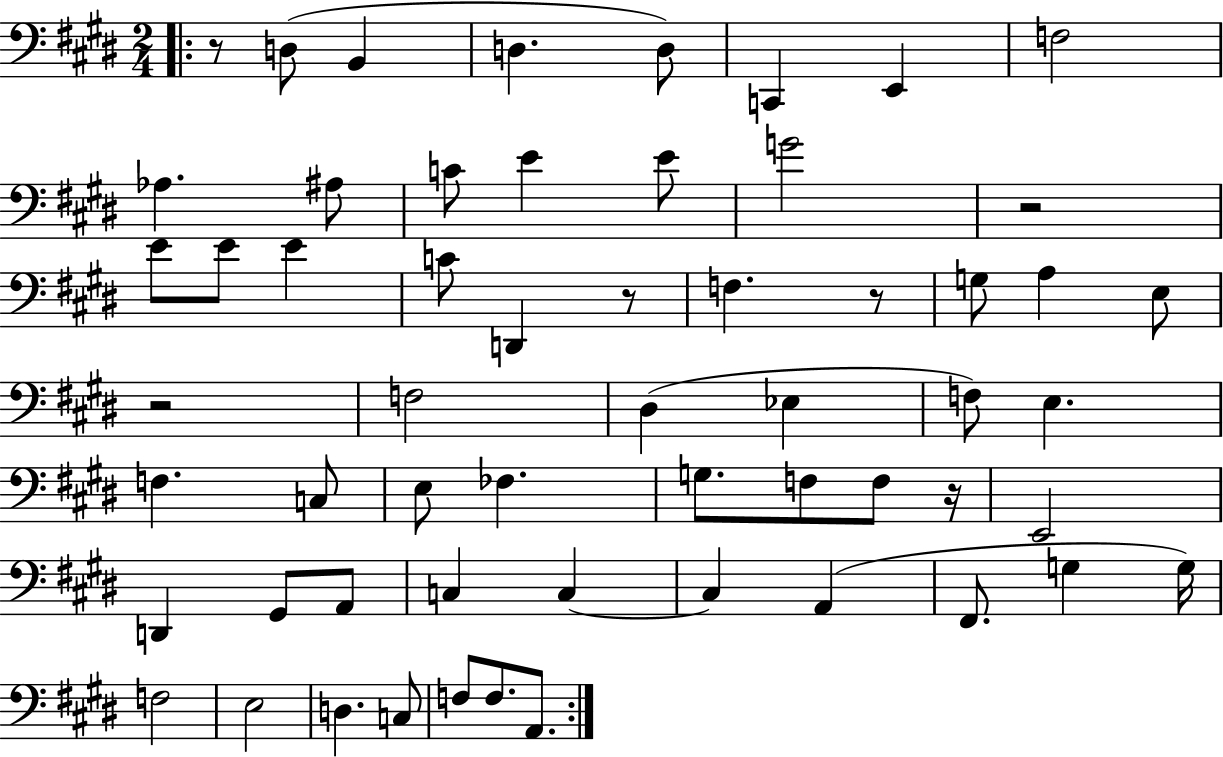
R/e D3/e B2/q D3/q. D3/e C2/q E2/q F3/h Ab3/q. A#3/e C4/e E4/q E4/e G4/h R/h E4/e E4/e E4/q C4/e D2/q R/e F3/q. R/e G3/e A3/q E3/e R/h F3/h D#3/q Eb3/q F3/e E3/q. F3/q. C3/e E3/e Fb3/q. G3/e. F3/e F3/e R/s E2/h D2/q G#2/e A2/e C3/q C3/q C3/q A2/q F#2/e. G3/q G3/s F3/h E3/h D3/q. C3/e F3/e F3/e. A2/e.